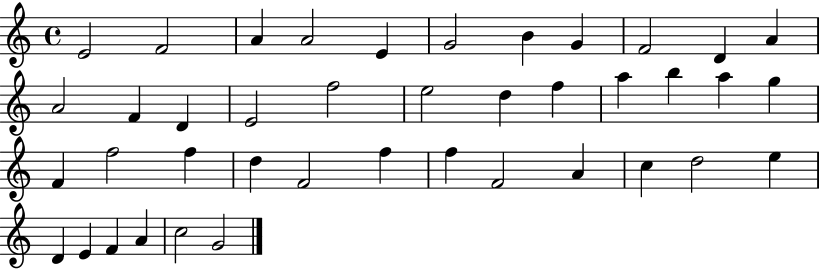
{
  \clef treble
  \time 4/4
  \defaultTimeSignature
  \key c \major
  e'2 f'2 | a'4 a'2 e'4 | g'2 b'4 g'4 | f'2 d'4 a'4 | \break a'2 f'4 d'4 | e'2 f''2 | e''2 d''4 f''4 | a''4 b''4 a''4 g''4 | \break f'4 f''2 f''4 | d''4 f'2 f''4 | f''4 f'2 a'4 | c''4 d''2 e''4 | \break d'4 e'4 f'4 a'4 | c''2 g'2 | \bar "|."
}